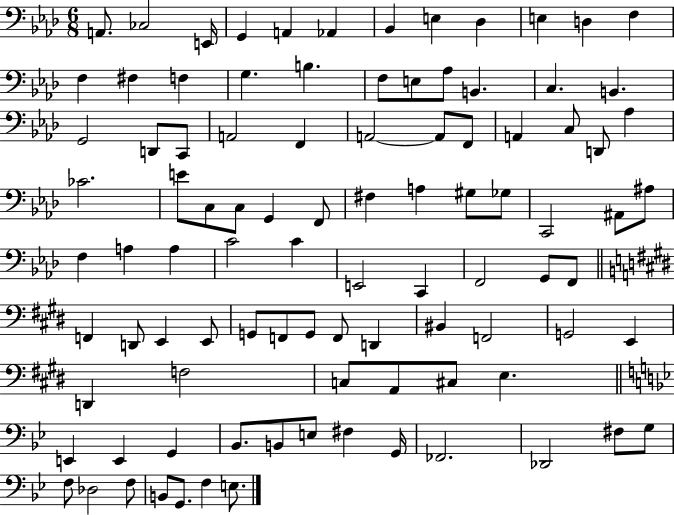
X:1
T:
M:6/8
L:1/8
K:Ab clef=bass
=A,,3/2 _C,4 =E,,/2 | G,,2 =A,,2 _A,,2 | B,,2 =E,2 D,2 | =E,2 =D,2 F,2 |
F,2 ^F,2 =F,2 | G,3 =B,3 | F, =E, A, =B,,3 | C,3 =B,,3 |
G,,4 =D,, C,, | =A,,4 F,,2 | =A,,4- =A,, F,, | =A,,2 C, =D,, _A,2 |
_C6 | =E C, C, G,,2 F,, | ^F,2 =A,2 ^G, _G, | C,,4 ^A,, ^A, |
F,2 =A,2 =A,2 | C4 C2 | =E,,4 C,,2 | F,,4 G,, F,, ||
K:E clef=bass
=F,,2 =D,, E,,2 E,, | =G,, =F,, =G,, =F,, =D,,2 | ^B,,2 =F,,4 | =G,,4 E,,2 |
=D,,2 =F,4 | =C, A,, ^C, E,3 ||
K:Bb clef=bass
=E,,2 =E,,2 G,,2 | B,,3/2 =B,, =E, ^F,2 G,,/2 | _F,,6 | _D,,4 ^F, G, |
F, _D,4 F, | =B,, G,,3/2 F,2 =E,3/2 |]